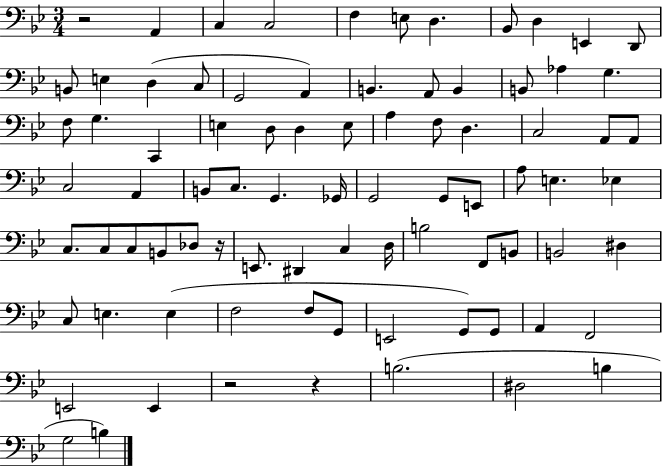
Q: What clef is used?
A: bass